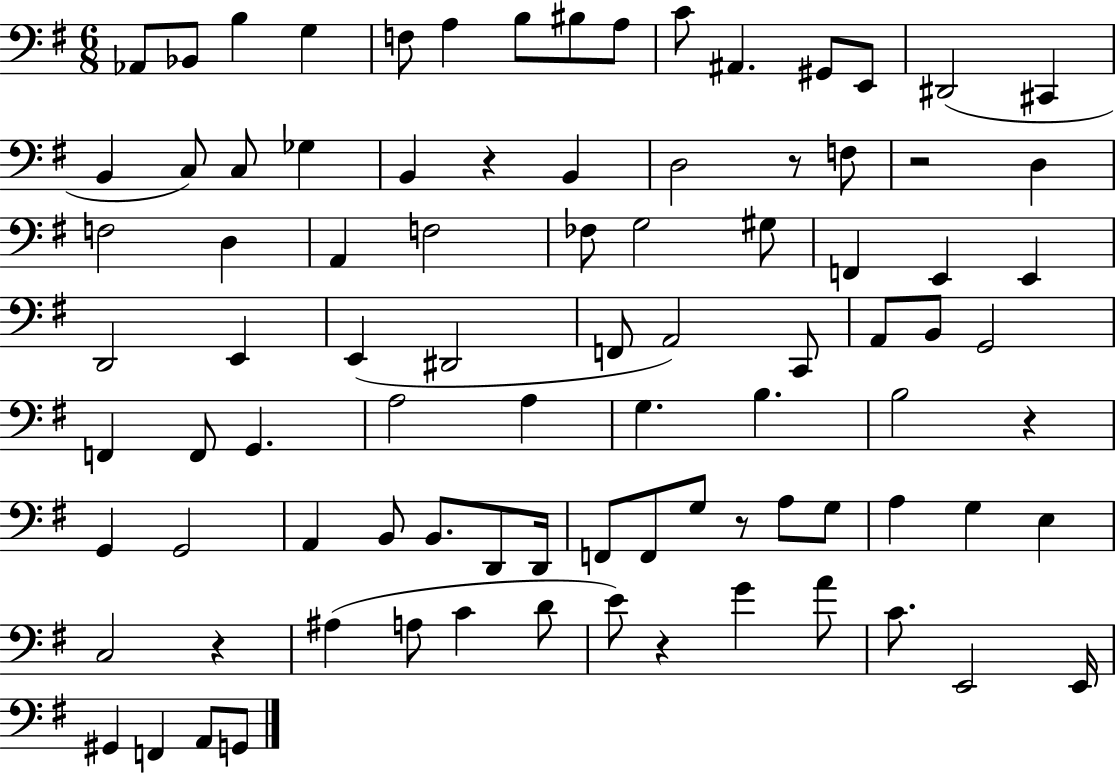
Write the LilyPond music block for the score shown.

{
  \clef bass
  \numericTimeSignature
  \time 6/8
  \key g \major
  aes,8 bes,8 b4 g4 | f8 a4 b8 bis8 a8 | c'8 ais,4. gis,8 e,8 | dis,2( cis,4 | \break b,4 c8) c8 ges4 | b,4 r4 b,4 | d2 r8 f8 | r2 d4 | \break f2 d4 | a,4 f2 | fes8 g2 gis8 | f,4 e,4 e,4 | \break d,2 e,4 | e,4( dis,2 | f,8 a,2) c,8 | a,8 b,8 g,2 | \break f,4 f,8 g,4. | a2 a4 | g4. b4. | b2 r4 | \break g,4 g,2 | a,4 b,8 b,8. d,8 d,16 | f,8 f,8 g8 r8 a8 g8 | a4 g4 e4 | \break c2 r4 | ais4( a8 c'4 d'8 | e'8) r4 g'4 a'8 | c'8. e,2 e,16 | \break gis,4 f,4 a,8 g,8 | \bar "|."
}